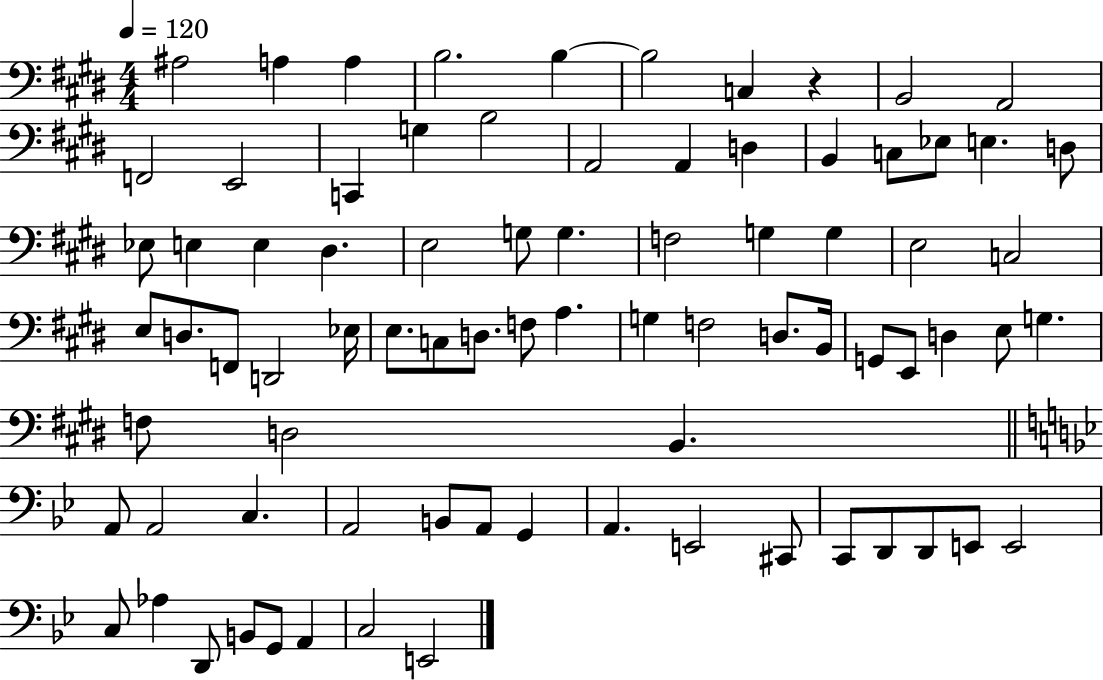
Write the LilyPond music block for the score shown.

{
  \clef bass
  \numericTimeSignature
  \time 4/4
  \key e \major
  \tempo 4 = 120
  ais2 a4 a4 | b2. b4~ | b2 c4 r4 | b,2 a,2 | \break f,2 e,2 | c,4 g4 b2 | a,2 a,4 d4 | b,4 c8 ees8 e4. d8 | \break ees8 e4 e4 dis4. | e2 g8 g4. | f2 g4 g4 | e2 c2 | \break e8 d8. f,8 d,2 ees16 | e8. c8 d8. f8 a4. | g4 f2 d8. b,16 | g,8 e,8 d4 e8 g4. | \break f8 d2 b,4. | \bar "||" \break \key g \minor a,8 a,2 c4. | a,2 b,8 a,8 g,4 | a,4. e,2 cis,8 | c,8 d,8 d,8 e,8 e,2 | \break c8 aes4 d,8 b,8 g,8 a,4 | c2 e,2 | \bar "|."
}